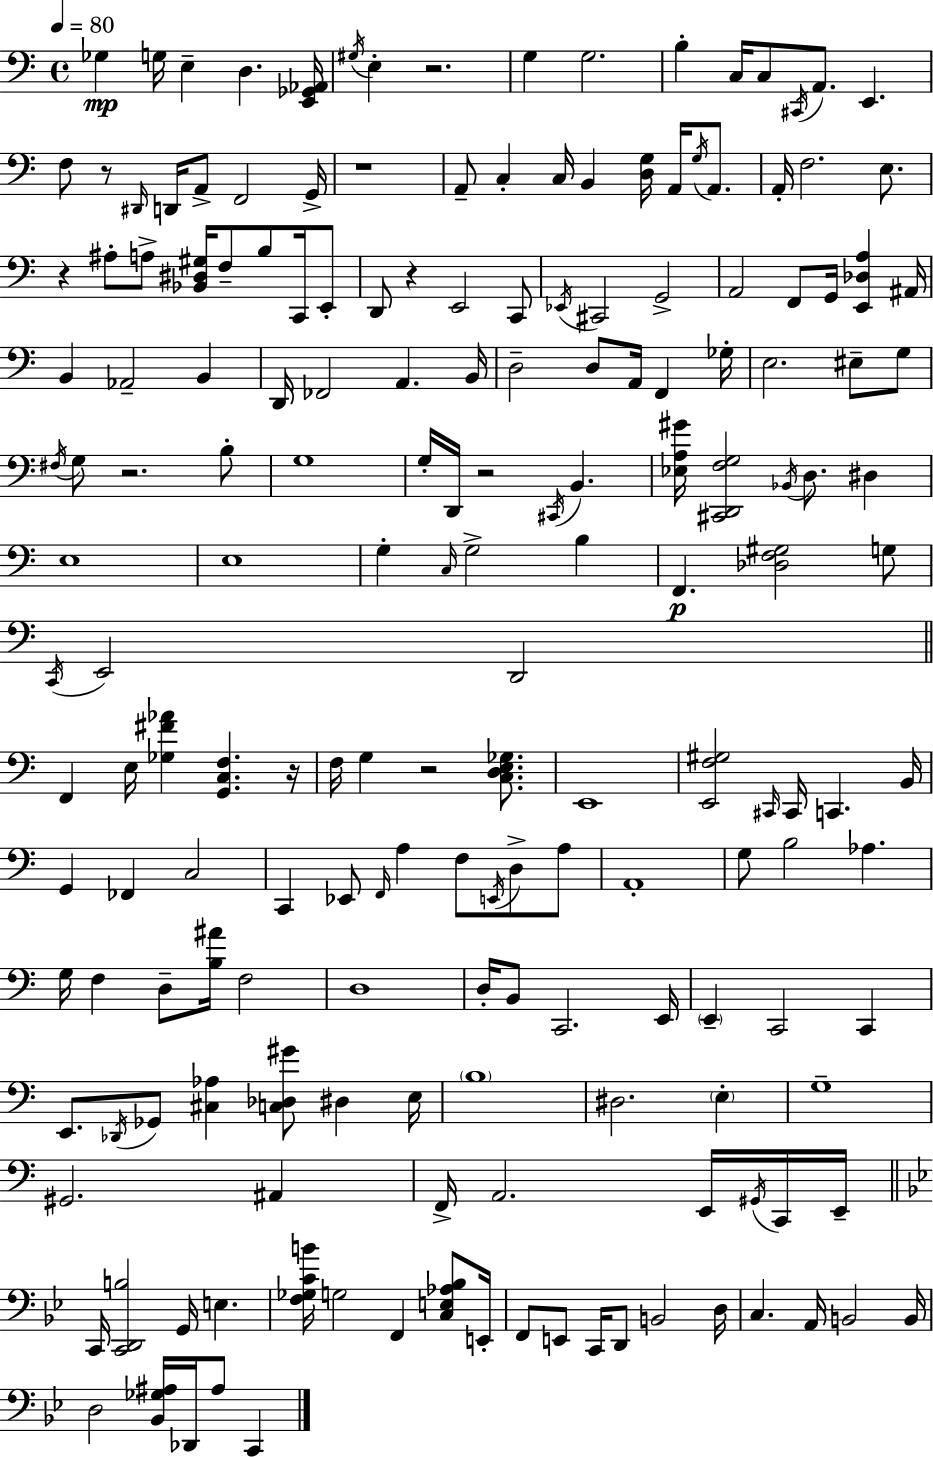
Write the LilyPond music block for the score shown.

{
  \clef bass
  \time 4/4
  \defaultTimeSignature
  \key c \major
  \tempo 4 = 80
  ges4\mp g16 e4-- d4. <e, ges, aes,>16 | \acciaccatura { gis16 } e4-. r2. | g4 g2. | b4-. c16 c8 \acciaccatura { cis,16 } a,8. e,4. | \break f8 r8 \grace { dis,16 } d,16 a,8-> f,2 g,16-> | r1 | a,8-- c4-. c16 b,4 <d g>16 a,16 \acciaccatura { g16 } a,8. | a,16-. f2. e8. | \break r4 ais8-. a8-> <bes, dis gis>16 f8-- b8 c,16 e,8-. | d,8 r4 e,2 c,8 | \acciaccatura { ees,16 } cis,2 g,2-> | a,2 f,8 g,16 <e, des a>4 ais,16 | \break b,4 aes,2-- b,4 | d,16 fes,2 a,4. b,16 | d2-- d8 a,16 f,4 ges16-. | e2. eis8-- g8 | \break \acciaccatura { fis16 } g8 r2. b8-. | g1 | g16-. d,16 r2 \acciaccatura { cis,16 } b,4. | <ees a gis'>16 <cis, d, f g>2 \acciaccatura { bes,16 } d8. dis4 | \break e1 | e1 | g4-. \grace { c16 } g2-> b4 | f,4.\p <des f gis>2 g8 | \break \acciaccatura { c,16 } e,2 d,2 | \bar "||" \break \key c \major f,4 e16 <ges fis' aes'>4 <g, c f>4. r16 | f16 g4 r2 <c d e ges>8. | e,1 | <e, f gis>2 \grace { cis,16 } cis,16 c,4. b,16 | \break g,4 fes,4 c2 | c,4 ees,8 \grace { f,16 } a4 f8 \acciaccatura { e,16 } d8-> a8 | a,1-. | g8 b2 aes4. | \break g16 f4 d8-- <b ais'>16 f2 | d1 | d16-. b,8 c,2. e,16 | \parenthesize e,4-- c,2 c,4 | \break e,8. \acciaccatura { des,16 } ges,8 <cis aes>4 <c des gis'>8 dis4 e16 | \parenthesize b1 | dis2. \parenthesize e4-. | g1-- | \break gis,2. ais,4 | f,16-> a,2. e,16 \acciaccatura { gis,16 } c,16 e,16-- | \bar "||" \break \key g \minor c,16 <c, d, b>2 g,16 e4. | <f ges c' b'>16 g2 f,4 <c e aes bes>8 e,16-. | f,8 e,8 c,16 d,8 b,2 d16 | c4. a,16 b,2 b,16 | \break d2 <bes, ges ais>16 des,16 ais8 c,4 | \bar "|."
}